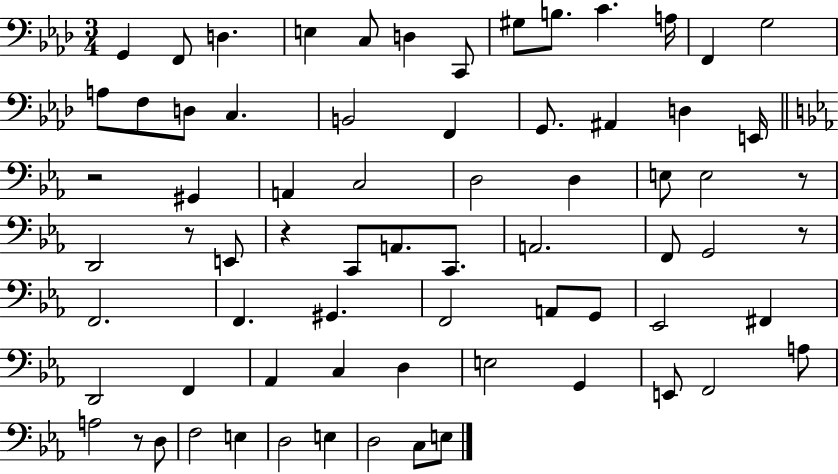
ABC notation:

X:1
T:
M:3/4
L:1/8
K:Ab clef=bass
G,,2 F,, =D,3 | =E,2 C, =D,2 C,, | ^G, =B,3/2 C3 =A,/2 | F,,2 G,4 |
=A, F, =D, C,3 | =B,,4 F,,2 | G,,3/2 ^A,,2 =D,2 =E,,/2 ||
K:Cm clef=bass
z4 ^G,,2 | =A,,2 C,4 | D,4 D,2 | =E, =E,4 z |
D,,4 z =E,, | z2 C,, =A,,3/2 C,,3/2 | =A,,6 | F,, G,,4 z |
F,,6 | F,,3 ^G,,3 | F,,4 =A,, G,, | E,,4 ^F,,2 |
D,,4 F,,2 | A,,2 C,2 D,2 | =E,4 G,,2 | =E,, F,,4 =A, |
=A,4 z D, | F,4 =E,2 | D,4 =E,2 | D,4 C, =E, |]